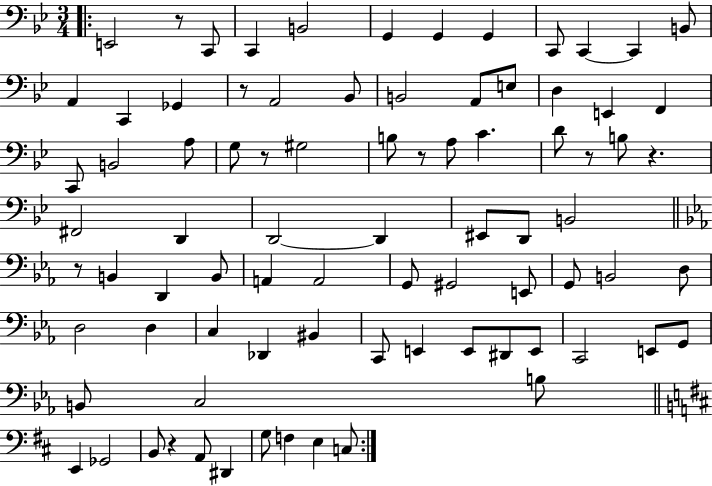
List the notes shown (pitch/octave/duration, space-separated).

E2/h R/e C2/e C2/q B2/h G2/q G2/q G2/q C2/e C2/q C2/q B2/e A2/q C2/q Gb2/q R/e A2/h Bb2/e B2/h A2/e E3/e D3/q E2/q F2/q C2/e B2/h A3/e G3/e R/e G#3/h B3/e R/e A3/e C4/q. D4/e R/e B3/e R/q. F#2/h D2/q D2/h D2/q E#2/e D2/e B2/h R/e B2/q D2/q B2/e A2/q A2/h G2/e G#2/h E2/e G2/e B2/h D3/e D3/h D3/q C3/q Db2/q B#2/q C2/e E2/q E2/e D#2/e E2/e C2/h E2/e G2/e B2/e C3/h B3/e E2/q Gb2/h B2/e R/q A2/e D#2/q G3/e F3/q E3/q C3/e